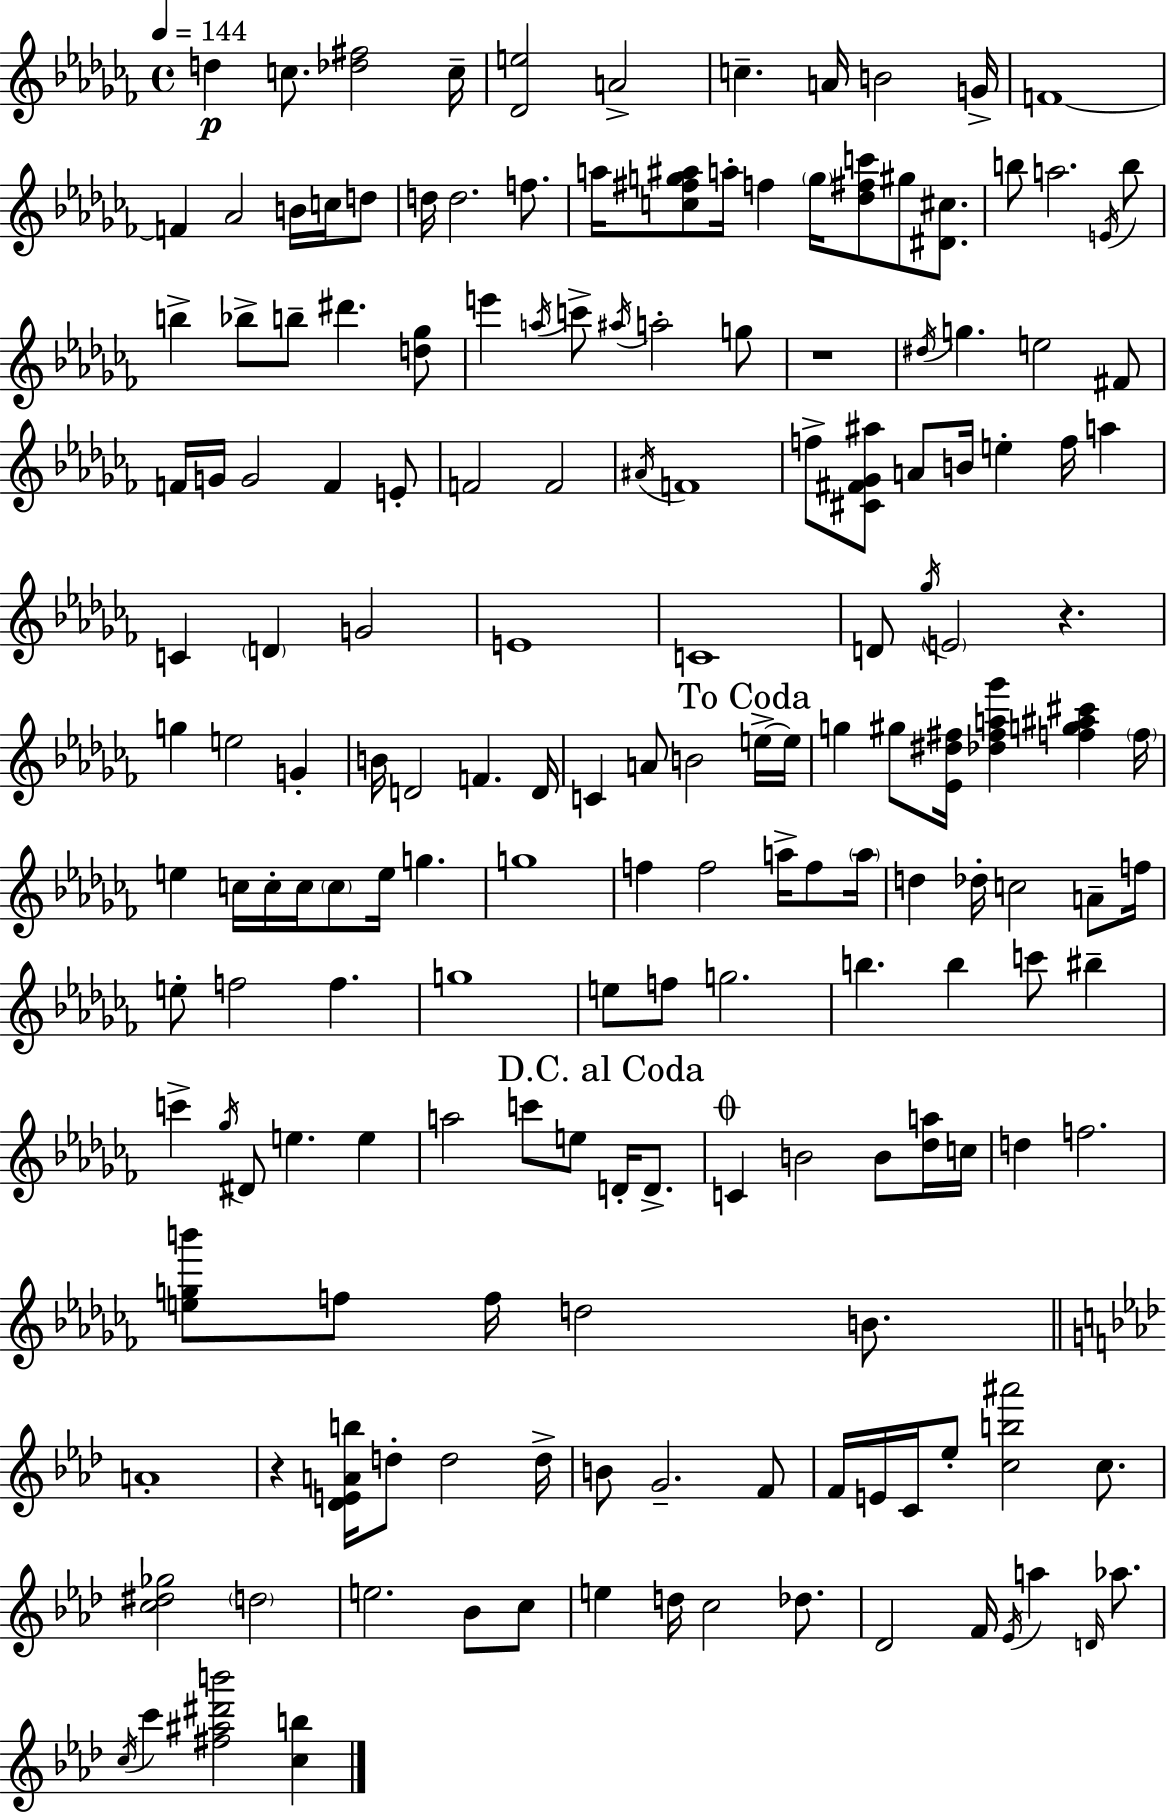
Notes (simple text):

D5/q C5/e. [Db5,F#5]/h C5/s [Db4,E5]/h A4/h C5/q. A4/s B4/h G4/s F4/w F4/q Ab4/h B4/s C5/s D5/e D5/s D5/h. F5/e. A5/s [C5,F#5,G5,A#5]/e A5/s F5/q G5/s [Db5,F#5,C6]/e G#5/e [D#4,C#5]/e. B5/e A5/h. {E4/s} B5/e B5/q Bb5/e B5/e D#6/q. [D5,Gb5]/e E6/q {A5/s} C6/e {A#5/s} A5/h G5/e R/w {D#5/s} G5/q. E5/h F#4/e F4/s G4/s G4/h F4/q E4/e F4/h F4/h {A#4/s} F4/w F5/e [C#4,F#4,Gb4,A#5]/e A4/e B4/s E5/q F5/s A5/q C4/q D4/q G4/h E4/w C4/w D4/e {Gb5/s} E4/h R/q. G5/q E5/h G4/q B4/s D4/h F4/q. D4/s C4/q A4/e B4/h E5/s E5/s G5/q G#5/e [Eb4,D#5,F#5]/s [Db5,F#5,A5,Gb6]/q [F5,G5,A#5,C#6]/q F5/s E5/q C5/s C5/s C5/s C5/e E5/s G5/q. G5/w F5/q F5/h A5/s F5/e A5/s D5/q Db5/s C5/h A4/e F5/s E5/e F5/h F5/q. G5/w E5/e F5/e G5/h. B5/q. B5/q C6/e B#5/q C6/q {Gb5/s} D#4/e E5/q. E5/q A5/h C6/e E5/e D4/s D4/e. C4/q B4/h B4/e [Db5,A5]/s C5/s D5/q F5/h. [E5,G5,B6]/e F5/e F5/s D5/h B4/e. A4/w R/q [Db4,E4,A4,B5]/s D5/e D5/h D5/s B4/e G4/h. F4/e F4/s E4/s C4/s Eb5/e [C5,B5,A#6]/h C5/e. [C5,D#5,Gb5]/h D5/h E5/h. Bb4/e C5/e E5/q D5/s C5/h Db5/e. Db4/h F4/s {Eb4/s} A5/q {D4/s} Ab5/e. {C5/s} C6/q [F#5,A#5,D#6,B6]/h [C5,B5]/q